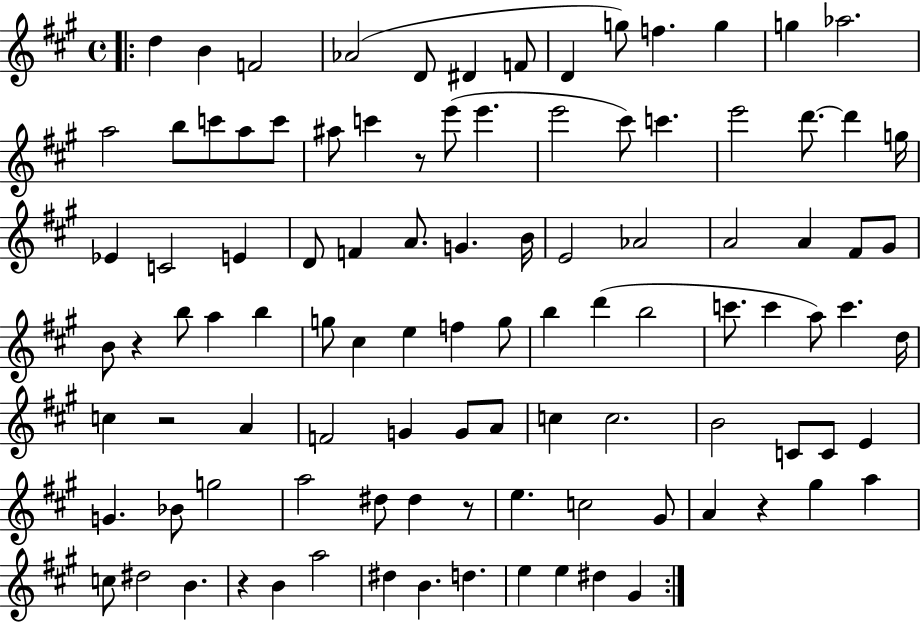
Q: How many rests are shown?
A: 6